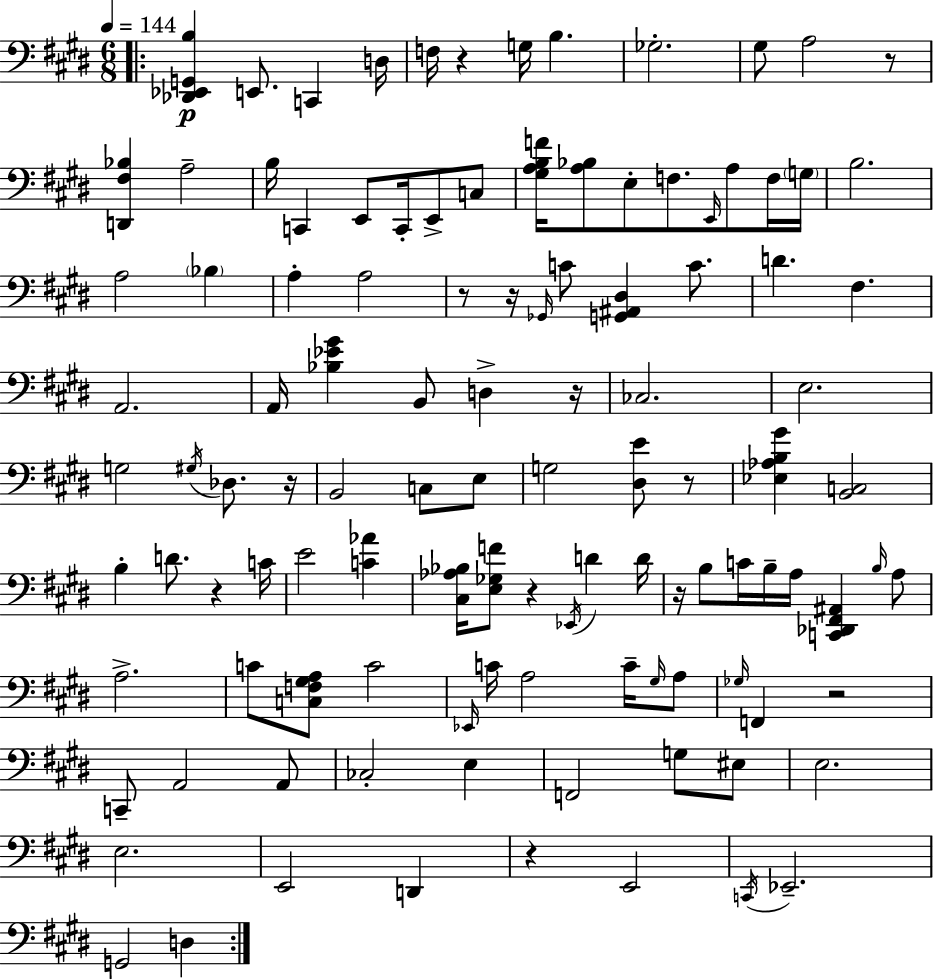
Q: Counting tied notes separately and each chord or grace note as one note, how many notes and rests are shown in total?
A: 112